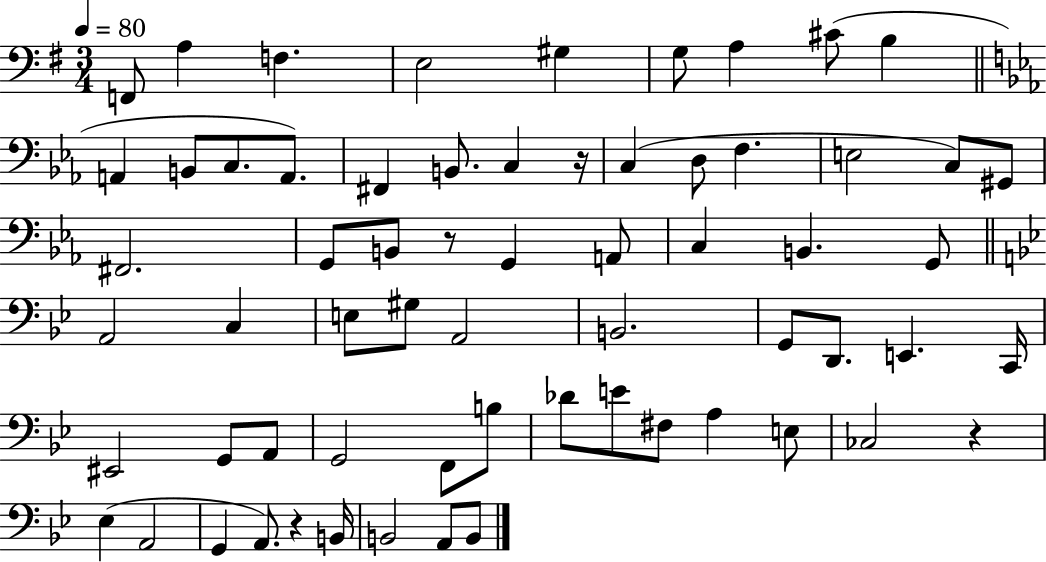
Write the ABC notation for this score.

X:1
T:
M:3/4
L:1/8
Q:1/4=80
K:G clef=bass
=F,, A,2 =F,3 | E,4 ^G,2 | G, A,2 (^C B,2 ||
K:Cm clef=bass
=A,,2 =B,, C,3/2 =A,,3/2) | ^F,,2 =B,,3/2 C,2 z/2 | (C,2 D, F,3 | =E,4 C,) ^G,, |
^F,,6 | G,, =B,, z G,,2 =A,, | C,2 =B,,3 G,, ||
K:Bb clef=bass
A,,4 C,2 | =E, ^G, A,,4 | =B,,6 | G,, D,,3/2 =E,,3 C,,/2 |
^E,,4 G,, A,, | G,,4 F,, =B, | _D =E ^F, A,2 =E, | _C,4 z2 |
(E,2 A,,4 | G,,2 A,,3/2) z2 =B,,/2 | =B,,4 A,, =B,, |]